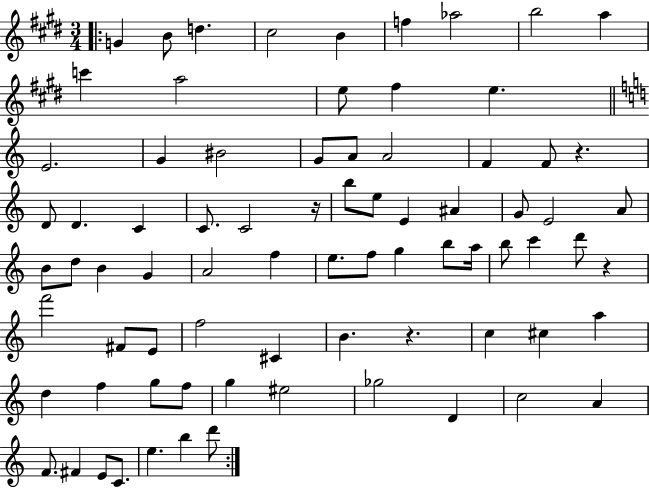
G4/q B4/e D5/q. C#5/h B4/q F5/q Ab5/h B5/h A5/q C6/q A5/h E5/e F#5/q E5/q. E4/h. G4/q B#4/h G4/e A4/e A4/h F4/q F4/e R/q. D4/e D4/q. C4/q C4/e. C4/h R/s B5/e E5/e E4/q A#4/q G4/e E4/h A4/e B4/e D5/e B4/q G4/q A4/h F5/q E5/e. F5/e G5/q B5/e A5/s B5/e C6/q D6/e R/q F6/h F#4/e E4/e F5/h C#4/q B4/q. R/q. C5/q C#5/q A5/q D5/q F5/q G5/e F5/e G5/q E#5/h Gb5/h D4/q C5/h A4/q F4/e. F#4/q E4/e C4/e. E5/q. B5/q D6/e